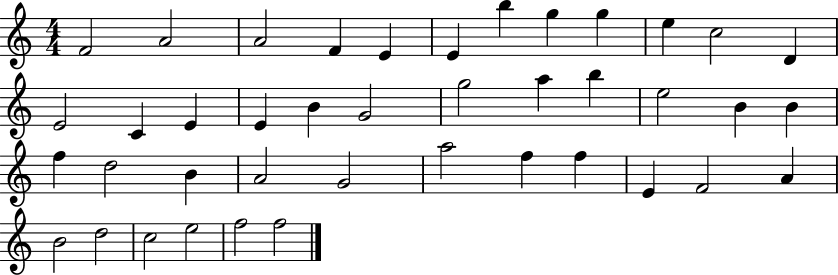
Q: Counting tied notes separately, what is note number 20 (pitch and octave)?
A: A5